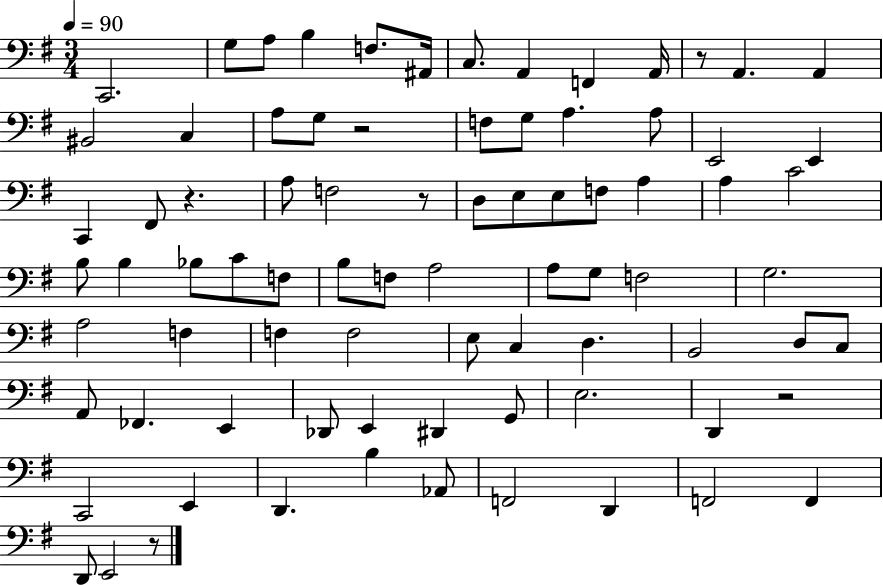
{
  \clef bass
  \numericTimeSignature
  \time 3/4
  \key g \major
  \tempo 4 = 90
  c,2. | g8 a8 b4 f8. ais,16 | c8. a,4 f,4 a,16 | r8 a,4. a,4 | \break bis,2 c4 | a8 g8 r2 | f8 g8 a4. a8 | e,2 e,4 | \break c,4 fis,8 r4. | a8 f2 r8 | d8 e8 e8 f8 a4 | a4 c'2 | \break b8 b4 bes8 c'8 f8 | b8 f8 a2 | a8 g8 f2 | g2. | \break a2 f4 | f4 f2 | e8 c4 d4. | b,2 d8 c8 | \break a,8 fes,4. e,4 | des,8 e,4 dis,4 g,8 | e2. | d,4 r2 | \break c,2 e,4 | d,4. b4 aes,8 | f,2 d,4 | f,2 f,4 | \break d,8 e,2 r8 | \bar "|."
}